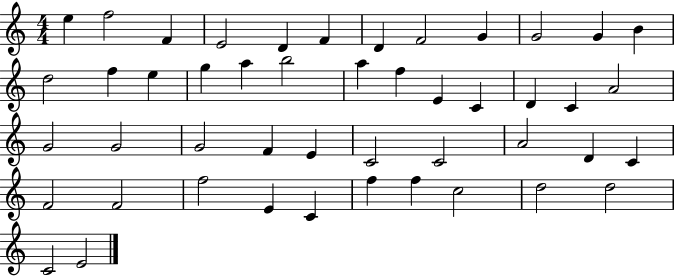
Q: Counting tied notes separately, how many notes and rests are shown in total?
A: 47